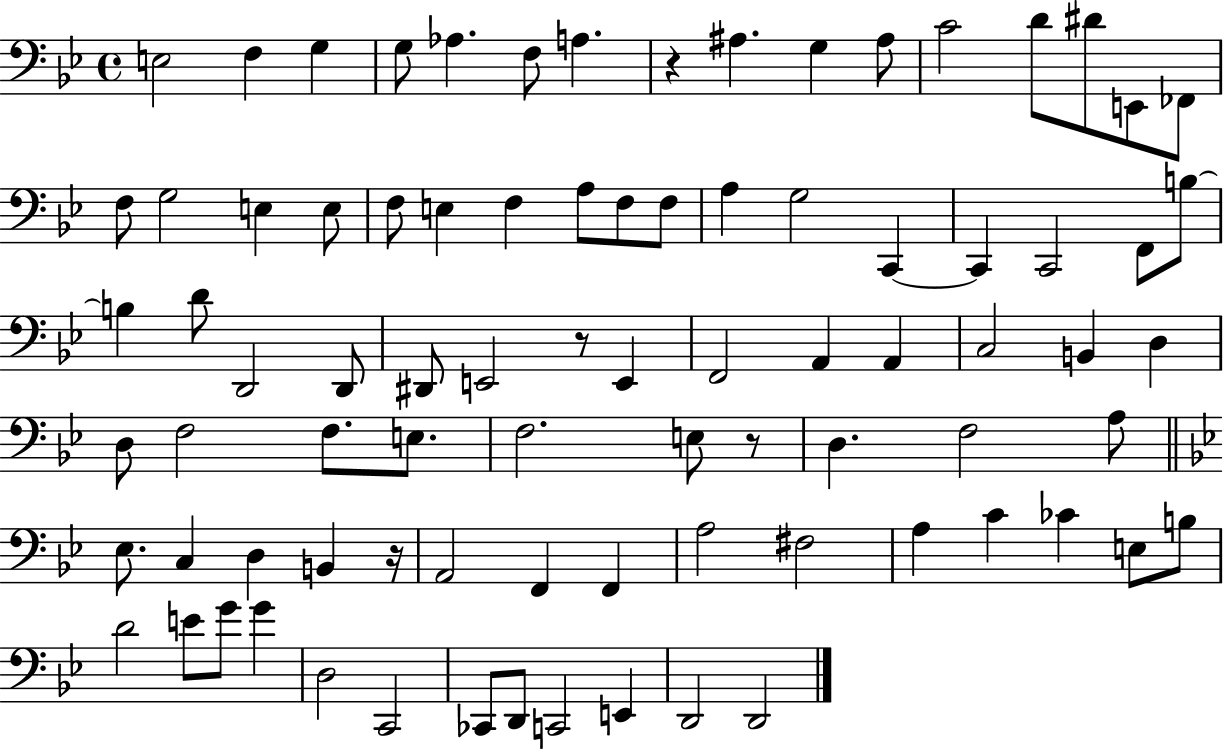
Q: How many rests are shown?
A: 4